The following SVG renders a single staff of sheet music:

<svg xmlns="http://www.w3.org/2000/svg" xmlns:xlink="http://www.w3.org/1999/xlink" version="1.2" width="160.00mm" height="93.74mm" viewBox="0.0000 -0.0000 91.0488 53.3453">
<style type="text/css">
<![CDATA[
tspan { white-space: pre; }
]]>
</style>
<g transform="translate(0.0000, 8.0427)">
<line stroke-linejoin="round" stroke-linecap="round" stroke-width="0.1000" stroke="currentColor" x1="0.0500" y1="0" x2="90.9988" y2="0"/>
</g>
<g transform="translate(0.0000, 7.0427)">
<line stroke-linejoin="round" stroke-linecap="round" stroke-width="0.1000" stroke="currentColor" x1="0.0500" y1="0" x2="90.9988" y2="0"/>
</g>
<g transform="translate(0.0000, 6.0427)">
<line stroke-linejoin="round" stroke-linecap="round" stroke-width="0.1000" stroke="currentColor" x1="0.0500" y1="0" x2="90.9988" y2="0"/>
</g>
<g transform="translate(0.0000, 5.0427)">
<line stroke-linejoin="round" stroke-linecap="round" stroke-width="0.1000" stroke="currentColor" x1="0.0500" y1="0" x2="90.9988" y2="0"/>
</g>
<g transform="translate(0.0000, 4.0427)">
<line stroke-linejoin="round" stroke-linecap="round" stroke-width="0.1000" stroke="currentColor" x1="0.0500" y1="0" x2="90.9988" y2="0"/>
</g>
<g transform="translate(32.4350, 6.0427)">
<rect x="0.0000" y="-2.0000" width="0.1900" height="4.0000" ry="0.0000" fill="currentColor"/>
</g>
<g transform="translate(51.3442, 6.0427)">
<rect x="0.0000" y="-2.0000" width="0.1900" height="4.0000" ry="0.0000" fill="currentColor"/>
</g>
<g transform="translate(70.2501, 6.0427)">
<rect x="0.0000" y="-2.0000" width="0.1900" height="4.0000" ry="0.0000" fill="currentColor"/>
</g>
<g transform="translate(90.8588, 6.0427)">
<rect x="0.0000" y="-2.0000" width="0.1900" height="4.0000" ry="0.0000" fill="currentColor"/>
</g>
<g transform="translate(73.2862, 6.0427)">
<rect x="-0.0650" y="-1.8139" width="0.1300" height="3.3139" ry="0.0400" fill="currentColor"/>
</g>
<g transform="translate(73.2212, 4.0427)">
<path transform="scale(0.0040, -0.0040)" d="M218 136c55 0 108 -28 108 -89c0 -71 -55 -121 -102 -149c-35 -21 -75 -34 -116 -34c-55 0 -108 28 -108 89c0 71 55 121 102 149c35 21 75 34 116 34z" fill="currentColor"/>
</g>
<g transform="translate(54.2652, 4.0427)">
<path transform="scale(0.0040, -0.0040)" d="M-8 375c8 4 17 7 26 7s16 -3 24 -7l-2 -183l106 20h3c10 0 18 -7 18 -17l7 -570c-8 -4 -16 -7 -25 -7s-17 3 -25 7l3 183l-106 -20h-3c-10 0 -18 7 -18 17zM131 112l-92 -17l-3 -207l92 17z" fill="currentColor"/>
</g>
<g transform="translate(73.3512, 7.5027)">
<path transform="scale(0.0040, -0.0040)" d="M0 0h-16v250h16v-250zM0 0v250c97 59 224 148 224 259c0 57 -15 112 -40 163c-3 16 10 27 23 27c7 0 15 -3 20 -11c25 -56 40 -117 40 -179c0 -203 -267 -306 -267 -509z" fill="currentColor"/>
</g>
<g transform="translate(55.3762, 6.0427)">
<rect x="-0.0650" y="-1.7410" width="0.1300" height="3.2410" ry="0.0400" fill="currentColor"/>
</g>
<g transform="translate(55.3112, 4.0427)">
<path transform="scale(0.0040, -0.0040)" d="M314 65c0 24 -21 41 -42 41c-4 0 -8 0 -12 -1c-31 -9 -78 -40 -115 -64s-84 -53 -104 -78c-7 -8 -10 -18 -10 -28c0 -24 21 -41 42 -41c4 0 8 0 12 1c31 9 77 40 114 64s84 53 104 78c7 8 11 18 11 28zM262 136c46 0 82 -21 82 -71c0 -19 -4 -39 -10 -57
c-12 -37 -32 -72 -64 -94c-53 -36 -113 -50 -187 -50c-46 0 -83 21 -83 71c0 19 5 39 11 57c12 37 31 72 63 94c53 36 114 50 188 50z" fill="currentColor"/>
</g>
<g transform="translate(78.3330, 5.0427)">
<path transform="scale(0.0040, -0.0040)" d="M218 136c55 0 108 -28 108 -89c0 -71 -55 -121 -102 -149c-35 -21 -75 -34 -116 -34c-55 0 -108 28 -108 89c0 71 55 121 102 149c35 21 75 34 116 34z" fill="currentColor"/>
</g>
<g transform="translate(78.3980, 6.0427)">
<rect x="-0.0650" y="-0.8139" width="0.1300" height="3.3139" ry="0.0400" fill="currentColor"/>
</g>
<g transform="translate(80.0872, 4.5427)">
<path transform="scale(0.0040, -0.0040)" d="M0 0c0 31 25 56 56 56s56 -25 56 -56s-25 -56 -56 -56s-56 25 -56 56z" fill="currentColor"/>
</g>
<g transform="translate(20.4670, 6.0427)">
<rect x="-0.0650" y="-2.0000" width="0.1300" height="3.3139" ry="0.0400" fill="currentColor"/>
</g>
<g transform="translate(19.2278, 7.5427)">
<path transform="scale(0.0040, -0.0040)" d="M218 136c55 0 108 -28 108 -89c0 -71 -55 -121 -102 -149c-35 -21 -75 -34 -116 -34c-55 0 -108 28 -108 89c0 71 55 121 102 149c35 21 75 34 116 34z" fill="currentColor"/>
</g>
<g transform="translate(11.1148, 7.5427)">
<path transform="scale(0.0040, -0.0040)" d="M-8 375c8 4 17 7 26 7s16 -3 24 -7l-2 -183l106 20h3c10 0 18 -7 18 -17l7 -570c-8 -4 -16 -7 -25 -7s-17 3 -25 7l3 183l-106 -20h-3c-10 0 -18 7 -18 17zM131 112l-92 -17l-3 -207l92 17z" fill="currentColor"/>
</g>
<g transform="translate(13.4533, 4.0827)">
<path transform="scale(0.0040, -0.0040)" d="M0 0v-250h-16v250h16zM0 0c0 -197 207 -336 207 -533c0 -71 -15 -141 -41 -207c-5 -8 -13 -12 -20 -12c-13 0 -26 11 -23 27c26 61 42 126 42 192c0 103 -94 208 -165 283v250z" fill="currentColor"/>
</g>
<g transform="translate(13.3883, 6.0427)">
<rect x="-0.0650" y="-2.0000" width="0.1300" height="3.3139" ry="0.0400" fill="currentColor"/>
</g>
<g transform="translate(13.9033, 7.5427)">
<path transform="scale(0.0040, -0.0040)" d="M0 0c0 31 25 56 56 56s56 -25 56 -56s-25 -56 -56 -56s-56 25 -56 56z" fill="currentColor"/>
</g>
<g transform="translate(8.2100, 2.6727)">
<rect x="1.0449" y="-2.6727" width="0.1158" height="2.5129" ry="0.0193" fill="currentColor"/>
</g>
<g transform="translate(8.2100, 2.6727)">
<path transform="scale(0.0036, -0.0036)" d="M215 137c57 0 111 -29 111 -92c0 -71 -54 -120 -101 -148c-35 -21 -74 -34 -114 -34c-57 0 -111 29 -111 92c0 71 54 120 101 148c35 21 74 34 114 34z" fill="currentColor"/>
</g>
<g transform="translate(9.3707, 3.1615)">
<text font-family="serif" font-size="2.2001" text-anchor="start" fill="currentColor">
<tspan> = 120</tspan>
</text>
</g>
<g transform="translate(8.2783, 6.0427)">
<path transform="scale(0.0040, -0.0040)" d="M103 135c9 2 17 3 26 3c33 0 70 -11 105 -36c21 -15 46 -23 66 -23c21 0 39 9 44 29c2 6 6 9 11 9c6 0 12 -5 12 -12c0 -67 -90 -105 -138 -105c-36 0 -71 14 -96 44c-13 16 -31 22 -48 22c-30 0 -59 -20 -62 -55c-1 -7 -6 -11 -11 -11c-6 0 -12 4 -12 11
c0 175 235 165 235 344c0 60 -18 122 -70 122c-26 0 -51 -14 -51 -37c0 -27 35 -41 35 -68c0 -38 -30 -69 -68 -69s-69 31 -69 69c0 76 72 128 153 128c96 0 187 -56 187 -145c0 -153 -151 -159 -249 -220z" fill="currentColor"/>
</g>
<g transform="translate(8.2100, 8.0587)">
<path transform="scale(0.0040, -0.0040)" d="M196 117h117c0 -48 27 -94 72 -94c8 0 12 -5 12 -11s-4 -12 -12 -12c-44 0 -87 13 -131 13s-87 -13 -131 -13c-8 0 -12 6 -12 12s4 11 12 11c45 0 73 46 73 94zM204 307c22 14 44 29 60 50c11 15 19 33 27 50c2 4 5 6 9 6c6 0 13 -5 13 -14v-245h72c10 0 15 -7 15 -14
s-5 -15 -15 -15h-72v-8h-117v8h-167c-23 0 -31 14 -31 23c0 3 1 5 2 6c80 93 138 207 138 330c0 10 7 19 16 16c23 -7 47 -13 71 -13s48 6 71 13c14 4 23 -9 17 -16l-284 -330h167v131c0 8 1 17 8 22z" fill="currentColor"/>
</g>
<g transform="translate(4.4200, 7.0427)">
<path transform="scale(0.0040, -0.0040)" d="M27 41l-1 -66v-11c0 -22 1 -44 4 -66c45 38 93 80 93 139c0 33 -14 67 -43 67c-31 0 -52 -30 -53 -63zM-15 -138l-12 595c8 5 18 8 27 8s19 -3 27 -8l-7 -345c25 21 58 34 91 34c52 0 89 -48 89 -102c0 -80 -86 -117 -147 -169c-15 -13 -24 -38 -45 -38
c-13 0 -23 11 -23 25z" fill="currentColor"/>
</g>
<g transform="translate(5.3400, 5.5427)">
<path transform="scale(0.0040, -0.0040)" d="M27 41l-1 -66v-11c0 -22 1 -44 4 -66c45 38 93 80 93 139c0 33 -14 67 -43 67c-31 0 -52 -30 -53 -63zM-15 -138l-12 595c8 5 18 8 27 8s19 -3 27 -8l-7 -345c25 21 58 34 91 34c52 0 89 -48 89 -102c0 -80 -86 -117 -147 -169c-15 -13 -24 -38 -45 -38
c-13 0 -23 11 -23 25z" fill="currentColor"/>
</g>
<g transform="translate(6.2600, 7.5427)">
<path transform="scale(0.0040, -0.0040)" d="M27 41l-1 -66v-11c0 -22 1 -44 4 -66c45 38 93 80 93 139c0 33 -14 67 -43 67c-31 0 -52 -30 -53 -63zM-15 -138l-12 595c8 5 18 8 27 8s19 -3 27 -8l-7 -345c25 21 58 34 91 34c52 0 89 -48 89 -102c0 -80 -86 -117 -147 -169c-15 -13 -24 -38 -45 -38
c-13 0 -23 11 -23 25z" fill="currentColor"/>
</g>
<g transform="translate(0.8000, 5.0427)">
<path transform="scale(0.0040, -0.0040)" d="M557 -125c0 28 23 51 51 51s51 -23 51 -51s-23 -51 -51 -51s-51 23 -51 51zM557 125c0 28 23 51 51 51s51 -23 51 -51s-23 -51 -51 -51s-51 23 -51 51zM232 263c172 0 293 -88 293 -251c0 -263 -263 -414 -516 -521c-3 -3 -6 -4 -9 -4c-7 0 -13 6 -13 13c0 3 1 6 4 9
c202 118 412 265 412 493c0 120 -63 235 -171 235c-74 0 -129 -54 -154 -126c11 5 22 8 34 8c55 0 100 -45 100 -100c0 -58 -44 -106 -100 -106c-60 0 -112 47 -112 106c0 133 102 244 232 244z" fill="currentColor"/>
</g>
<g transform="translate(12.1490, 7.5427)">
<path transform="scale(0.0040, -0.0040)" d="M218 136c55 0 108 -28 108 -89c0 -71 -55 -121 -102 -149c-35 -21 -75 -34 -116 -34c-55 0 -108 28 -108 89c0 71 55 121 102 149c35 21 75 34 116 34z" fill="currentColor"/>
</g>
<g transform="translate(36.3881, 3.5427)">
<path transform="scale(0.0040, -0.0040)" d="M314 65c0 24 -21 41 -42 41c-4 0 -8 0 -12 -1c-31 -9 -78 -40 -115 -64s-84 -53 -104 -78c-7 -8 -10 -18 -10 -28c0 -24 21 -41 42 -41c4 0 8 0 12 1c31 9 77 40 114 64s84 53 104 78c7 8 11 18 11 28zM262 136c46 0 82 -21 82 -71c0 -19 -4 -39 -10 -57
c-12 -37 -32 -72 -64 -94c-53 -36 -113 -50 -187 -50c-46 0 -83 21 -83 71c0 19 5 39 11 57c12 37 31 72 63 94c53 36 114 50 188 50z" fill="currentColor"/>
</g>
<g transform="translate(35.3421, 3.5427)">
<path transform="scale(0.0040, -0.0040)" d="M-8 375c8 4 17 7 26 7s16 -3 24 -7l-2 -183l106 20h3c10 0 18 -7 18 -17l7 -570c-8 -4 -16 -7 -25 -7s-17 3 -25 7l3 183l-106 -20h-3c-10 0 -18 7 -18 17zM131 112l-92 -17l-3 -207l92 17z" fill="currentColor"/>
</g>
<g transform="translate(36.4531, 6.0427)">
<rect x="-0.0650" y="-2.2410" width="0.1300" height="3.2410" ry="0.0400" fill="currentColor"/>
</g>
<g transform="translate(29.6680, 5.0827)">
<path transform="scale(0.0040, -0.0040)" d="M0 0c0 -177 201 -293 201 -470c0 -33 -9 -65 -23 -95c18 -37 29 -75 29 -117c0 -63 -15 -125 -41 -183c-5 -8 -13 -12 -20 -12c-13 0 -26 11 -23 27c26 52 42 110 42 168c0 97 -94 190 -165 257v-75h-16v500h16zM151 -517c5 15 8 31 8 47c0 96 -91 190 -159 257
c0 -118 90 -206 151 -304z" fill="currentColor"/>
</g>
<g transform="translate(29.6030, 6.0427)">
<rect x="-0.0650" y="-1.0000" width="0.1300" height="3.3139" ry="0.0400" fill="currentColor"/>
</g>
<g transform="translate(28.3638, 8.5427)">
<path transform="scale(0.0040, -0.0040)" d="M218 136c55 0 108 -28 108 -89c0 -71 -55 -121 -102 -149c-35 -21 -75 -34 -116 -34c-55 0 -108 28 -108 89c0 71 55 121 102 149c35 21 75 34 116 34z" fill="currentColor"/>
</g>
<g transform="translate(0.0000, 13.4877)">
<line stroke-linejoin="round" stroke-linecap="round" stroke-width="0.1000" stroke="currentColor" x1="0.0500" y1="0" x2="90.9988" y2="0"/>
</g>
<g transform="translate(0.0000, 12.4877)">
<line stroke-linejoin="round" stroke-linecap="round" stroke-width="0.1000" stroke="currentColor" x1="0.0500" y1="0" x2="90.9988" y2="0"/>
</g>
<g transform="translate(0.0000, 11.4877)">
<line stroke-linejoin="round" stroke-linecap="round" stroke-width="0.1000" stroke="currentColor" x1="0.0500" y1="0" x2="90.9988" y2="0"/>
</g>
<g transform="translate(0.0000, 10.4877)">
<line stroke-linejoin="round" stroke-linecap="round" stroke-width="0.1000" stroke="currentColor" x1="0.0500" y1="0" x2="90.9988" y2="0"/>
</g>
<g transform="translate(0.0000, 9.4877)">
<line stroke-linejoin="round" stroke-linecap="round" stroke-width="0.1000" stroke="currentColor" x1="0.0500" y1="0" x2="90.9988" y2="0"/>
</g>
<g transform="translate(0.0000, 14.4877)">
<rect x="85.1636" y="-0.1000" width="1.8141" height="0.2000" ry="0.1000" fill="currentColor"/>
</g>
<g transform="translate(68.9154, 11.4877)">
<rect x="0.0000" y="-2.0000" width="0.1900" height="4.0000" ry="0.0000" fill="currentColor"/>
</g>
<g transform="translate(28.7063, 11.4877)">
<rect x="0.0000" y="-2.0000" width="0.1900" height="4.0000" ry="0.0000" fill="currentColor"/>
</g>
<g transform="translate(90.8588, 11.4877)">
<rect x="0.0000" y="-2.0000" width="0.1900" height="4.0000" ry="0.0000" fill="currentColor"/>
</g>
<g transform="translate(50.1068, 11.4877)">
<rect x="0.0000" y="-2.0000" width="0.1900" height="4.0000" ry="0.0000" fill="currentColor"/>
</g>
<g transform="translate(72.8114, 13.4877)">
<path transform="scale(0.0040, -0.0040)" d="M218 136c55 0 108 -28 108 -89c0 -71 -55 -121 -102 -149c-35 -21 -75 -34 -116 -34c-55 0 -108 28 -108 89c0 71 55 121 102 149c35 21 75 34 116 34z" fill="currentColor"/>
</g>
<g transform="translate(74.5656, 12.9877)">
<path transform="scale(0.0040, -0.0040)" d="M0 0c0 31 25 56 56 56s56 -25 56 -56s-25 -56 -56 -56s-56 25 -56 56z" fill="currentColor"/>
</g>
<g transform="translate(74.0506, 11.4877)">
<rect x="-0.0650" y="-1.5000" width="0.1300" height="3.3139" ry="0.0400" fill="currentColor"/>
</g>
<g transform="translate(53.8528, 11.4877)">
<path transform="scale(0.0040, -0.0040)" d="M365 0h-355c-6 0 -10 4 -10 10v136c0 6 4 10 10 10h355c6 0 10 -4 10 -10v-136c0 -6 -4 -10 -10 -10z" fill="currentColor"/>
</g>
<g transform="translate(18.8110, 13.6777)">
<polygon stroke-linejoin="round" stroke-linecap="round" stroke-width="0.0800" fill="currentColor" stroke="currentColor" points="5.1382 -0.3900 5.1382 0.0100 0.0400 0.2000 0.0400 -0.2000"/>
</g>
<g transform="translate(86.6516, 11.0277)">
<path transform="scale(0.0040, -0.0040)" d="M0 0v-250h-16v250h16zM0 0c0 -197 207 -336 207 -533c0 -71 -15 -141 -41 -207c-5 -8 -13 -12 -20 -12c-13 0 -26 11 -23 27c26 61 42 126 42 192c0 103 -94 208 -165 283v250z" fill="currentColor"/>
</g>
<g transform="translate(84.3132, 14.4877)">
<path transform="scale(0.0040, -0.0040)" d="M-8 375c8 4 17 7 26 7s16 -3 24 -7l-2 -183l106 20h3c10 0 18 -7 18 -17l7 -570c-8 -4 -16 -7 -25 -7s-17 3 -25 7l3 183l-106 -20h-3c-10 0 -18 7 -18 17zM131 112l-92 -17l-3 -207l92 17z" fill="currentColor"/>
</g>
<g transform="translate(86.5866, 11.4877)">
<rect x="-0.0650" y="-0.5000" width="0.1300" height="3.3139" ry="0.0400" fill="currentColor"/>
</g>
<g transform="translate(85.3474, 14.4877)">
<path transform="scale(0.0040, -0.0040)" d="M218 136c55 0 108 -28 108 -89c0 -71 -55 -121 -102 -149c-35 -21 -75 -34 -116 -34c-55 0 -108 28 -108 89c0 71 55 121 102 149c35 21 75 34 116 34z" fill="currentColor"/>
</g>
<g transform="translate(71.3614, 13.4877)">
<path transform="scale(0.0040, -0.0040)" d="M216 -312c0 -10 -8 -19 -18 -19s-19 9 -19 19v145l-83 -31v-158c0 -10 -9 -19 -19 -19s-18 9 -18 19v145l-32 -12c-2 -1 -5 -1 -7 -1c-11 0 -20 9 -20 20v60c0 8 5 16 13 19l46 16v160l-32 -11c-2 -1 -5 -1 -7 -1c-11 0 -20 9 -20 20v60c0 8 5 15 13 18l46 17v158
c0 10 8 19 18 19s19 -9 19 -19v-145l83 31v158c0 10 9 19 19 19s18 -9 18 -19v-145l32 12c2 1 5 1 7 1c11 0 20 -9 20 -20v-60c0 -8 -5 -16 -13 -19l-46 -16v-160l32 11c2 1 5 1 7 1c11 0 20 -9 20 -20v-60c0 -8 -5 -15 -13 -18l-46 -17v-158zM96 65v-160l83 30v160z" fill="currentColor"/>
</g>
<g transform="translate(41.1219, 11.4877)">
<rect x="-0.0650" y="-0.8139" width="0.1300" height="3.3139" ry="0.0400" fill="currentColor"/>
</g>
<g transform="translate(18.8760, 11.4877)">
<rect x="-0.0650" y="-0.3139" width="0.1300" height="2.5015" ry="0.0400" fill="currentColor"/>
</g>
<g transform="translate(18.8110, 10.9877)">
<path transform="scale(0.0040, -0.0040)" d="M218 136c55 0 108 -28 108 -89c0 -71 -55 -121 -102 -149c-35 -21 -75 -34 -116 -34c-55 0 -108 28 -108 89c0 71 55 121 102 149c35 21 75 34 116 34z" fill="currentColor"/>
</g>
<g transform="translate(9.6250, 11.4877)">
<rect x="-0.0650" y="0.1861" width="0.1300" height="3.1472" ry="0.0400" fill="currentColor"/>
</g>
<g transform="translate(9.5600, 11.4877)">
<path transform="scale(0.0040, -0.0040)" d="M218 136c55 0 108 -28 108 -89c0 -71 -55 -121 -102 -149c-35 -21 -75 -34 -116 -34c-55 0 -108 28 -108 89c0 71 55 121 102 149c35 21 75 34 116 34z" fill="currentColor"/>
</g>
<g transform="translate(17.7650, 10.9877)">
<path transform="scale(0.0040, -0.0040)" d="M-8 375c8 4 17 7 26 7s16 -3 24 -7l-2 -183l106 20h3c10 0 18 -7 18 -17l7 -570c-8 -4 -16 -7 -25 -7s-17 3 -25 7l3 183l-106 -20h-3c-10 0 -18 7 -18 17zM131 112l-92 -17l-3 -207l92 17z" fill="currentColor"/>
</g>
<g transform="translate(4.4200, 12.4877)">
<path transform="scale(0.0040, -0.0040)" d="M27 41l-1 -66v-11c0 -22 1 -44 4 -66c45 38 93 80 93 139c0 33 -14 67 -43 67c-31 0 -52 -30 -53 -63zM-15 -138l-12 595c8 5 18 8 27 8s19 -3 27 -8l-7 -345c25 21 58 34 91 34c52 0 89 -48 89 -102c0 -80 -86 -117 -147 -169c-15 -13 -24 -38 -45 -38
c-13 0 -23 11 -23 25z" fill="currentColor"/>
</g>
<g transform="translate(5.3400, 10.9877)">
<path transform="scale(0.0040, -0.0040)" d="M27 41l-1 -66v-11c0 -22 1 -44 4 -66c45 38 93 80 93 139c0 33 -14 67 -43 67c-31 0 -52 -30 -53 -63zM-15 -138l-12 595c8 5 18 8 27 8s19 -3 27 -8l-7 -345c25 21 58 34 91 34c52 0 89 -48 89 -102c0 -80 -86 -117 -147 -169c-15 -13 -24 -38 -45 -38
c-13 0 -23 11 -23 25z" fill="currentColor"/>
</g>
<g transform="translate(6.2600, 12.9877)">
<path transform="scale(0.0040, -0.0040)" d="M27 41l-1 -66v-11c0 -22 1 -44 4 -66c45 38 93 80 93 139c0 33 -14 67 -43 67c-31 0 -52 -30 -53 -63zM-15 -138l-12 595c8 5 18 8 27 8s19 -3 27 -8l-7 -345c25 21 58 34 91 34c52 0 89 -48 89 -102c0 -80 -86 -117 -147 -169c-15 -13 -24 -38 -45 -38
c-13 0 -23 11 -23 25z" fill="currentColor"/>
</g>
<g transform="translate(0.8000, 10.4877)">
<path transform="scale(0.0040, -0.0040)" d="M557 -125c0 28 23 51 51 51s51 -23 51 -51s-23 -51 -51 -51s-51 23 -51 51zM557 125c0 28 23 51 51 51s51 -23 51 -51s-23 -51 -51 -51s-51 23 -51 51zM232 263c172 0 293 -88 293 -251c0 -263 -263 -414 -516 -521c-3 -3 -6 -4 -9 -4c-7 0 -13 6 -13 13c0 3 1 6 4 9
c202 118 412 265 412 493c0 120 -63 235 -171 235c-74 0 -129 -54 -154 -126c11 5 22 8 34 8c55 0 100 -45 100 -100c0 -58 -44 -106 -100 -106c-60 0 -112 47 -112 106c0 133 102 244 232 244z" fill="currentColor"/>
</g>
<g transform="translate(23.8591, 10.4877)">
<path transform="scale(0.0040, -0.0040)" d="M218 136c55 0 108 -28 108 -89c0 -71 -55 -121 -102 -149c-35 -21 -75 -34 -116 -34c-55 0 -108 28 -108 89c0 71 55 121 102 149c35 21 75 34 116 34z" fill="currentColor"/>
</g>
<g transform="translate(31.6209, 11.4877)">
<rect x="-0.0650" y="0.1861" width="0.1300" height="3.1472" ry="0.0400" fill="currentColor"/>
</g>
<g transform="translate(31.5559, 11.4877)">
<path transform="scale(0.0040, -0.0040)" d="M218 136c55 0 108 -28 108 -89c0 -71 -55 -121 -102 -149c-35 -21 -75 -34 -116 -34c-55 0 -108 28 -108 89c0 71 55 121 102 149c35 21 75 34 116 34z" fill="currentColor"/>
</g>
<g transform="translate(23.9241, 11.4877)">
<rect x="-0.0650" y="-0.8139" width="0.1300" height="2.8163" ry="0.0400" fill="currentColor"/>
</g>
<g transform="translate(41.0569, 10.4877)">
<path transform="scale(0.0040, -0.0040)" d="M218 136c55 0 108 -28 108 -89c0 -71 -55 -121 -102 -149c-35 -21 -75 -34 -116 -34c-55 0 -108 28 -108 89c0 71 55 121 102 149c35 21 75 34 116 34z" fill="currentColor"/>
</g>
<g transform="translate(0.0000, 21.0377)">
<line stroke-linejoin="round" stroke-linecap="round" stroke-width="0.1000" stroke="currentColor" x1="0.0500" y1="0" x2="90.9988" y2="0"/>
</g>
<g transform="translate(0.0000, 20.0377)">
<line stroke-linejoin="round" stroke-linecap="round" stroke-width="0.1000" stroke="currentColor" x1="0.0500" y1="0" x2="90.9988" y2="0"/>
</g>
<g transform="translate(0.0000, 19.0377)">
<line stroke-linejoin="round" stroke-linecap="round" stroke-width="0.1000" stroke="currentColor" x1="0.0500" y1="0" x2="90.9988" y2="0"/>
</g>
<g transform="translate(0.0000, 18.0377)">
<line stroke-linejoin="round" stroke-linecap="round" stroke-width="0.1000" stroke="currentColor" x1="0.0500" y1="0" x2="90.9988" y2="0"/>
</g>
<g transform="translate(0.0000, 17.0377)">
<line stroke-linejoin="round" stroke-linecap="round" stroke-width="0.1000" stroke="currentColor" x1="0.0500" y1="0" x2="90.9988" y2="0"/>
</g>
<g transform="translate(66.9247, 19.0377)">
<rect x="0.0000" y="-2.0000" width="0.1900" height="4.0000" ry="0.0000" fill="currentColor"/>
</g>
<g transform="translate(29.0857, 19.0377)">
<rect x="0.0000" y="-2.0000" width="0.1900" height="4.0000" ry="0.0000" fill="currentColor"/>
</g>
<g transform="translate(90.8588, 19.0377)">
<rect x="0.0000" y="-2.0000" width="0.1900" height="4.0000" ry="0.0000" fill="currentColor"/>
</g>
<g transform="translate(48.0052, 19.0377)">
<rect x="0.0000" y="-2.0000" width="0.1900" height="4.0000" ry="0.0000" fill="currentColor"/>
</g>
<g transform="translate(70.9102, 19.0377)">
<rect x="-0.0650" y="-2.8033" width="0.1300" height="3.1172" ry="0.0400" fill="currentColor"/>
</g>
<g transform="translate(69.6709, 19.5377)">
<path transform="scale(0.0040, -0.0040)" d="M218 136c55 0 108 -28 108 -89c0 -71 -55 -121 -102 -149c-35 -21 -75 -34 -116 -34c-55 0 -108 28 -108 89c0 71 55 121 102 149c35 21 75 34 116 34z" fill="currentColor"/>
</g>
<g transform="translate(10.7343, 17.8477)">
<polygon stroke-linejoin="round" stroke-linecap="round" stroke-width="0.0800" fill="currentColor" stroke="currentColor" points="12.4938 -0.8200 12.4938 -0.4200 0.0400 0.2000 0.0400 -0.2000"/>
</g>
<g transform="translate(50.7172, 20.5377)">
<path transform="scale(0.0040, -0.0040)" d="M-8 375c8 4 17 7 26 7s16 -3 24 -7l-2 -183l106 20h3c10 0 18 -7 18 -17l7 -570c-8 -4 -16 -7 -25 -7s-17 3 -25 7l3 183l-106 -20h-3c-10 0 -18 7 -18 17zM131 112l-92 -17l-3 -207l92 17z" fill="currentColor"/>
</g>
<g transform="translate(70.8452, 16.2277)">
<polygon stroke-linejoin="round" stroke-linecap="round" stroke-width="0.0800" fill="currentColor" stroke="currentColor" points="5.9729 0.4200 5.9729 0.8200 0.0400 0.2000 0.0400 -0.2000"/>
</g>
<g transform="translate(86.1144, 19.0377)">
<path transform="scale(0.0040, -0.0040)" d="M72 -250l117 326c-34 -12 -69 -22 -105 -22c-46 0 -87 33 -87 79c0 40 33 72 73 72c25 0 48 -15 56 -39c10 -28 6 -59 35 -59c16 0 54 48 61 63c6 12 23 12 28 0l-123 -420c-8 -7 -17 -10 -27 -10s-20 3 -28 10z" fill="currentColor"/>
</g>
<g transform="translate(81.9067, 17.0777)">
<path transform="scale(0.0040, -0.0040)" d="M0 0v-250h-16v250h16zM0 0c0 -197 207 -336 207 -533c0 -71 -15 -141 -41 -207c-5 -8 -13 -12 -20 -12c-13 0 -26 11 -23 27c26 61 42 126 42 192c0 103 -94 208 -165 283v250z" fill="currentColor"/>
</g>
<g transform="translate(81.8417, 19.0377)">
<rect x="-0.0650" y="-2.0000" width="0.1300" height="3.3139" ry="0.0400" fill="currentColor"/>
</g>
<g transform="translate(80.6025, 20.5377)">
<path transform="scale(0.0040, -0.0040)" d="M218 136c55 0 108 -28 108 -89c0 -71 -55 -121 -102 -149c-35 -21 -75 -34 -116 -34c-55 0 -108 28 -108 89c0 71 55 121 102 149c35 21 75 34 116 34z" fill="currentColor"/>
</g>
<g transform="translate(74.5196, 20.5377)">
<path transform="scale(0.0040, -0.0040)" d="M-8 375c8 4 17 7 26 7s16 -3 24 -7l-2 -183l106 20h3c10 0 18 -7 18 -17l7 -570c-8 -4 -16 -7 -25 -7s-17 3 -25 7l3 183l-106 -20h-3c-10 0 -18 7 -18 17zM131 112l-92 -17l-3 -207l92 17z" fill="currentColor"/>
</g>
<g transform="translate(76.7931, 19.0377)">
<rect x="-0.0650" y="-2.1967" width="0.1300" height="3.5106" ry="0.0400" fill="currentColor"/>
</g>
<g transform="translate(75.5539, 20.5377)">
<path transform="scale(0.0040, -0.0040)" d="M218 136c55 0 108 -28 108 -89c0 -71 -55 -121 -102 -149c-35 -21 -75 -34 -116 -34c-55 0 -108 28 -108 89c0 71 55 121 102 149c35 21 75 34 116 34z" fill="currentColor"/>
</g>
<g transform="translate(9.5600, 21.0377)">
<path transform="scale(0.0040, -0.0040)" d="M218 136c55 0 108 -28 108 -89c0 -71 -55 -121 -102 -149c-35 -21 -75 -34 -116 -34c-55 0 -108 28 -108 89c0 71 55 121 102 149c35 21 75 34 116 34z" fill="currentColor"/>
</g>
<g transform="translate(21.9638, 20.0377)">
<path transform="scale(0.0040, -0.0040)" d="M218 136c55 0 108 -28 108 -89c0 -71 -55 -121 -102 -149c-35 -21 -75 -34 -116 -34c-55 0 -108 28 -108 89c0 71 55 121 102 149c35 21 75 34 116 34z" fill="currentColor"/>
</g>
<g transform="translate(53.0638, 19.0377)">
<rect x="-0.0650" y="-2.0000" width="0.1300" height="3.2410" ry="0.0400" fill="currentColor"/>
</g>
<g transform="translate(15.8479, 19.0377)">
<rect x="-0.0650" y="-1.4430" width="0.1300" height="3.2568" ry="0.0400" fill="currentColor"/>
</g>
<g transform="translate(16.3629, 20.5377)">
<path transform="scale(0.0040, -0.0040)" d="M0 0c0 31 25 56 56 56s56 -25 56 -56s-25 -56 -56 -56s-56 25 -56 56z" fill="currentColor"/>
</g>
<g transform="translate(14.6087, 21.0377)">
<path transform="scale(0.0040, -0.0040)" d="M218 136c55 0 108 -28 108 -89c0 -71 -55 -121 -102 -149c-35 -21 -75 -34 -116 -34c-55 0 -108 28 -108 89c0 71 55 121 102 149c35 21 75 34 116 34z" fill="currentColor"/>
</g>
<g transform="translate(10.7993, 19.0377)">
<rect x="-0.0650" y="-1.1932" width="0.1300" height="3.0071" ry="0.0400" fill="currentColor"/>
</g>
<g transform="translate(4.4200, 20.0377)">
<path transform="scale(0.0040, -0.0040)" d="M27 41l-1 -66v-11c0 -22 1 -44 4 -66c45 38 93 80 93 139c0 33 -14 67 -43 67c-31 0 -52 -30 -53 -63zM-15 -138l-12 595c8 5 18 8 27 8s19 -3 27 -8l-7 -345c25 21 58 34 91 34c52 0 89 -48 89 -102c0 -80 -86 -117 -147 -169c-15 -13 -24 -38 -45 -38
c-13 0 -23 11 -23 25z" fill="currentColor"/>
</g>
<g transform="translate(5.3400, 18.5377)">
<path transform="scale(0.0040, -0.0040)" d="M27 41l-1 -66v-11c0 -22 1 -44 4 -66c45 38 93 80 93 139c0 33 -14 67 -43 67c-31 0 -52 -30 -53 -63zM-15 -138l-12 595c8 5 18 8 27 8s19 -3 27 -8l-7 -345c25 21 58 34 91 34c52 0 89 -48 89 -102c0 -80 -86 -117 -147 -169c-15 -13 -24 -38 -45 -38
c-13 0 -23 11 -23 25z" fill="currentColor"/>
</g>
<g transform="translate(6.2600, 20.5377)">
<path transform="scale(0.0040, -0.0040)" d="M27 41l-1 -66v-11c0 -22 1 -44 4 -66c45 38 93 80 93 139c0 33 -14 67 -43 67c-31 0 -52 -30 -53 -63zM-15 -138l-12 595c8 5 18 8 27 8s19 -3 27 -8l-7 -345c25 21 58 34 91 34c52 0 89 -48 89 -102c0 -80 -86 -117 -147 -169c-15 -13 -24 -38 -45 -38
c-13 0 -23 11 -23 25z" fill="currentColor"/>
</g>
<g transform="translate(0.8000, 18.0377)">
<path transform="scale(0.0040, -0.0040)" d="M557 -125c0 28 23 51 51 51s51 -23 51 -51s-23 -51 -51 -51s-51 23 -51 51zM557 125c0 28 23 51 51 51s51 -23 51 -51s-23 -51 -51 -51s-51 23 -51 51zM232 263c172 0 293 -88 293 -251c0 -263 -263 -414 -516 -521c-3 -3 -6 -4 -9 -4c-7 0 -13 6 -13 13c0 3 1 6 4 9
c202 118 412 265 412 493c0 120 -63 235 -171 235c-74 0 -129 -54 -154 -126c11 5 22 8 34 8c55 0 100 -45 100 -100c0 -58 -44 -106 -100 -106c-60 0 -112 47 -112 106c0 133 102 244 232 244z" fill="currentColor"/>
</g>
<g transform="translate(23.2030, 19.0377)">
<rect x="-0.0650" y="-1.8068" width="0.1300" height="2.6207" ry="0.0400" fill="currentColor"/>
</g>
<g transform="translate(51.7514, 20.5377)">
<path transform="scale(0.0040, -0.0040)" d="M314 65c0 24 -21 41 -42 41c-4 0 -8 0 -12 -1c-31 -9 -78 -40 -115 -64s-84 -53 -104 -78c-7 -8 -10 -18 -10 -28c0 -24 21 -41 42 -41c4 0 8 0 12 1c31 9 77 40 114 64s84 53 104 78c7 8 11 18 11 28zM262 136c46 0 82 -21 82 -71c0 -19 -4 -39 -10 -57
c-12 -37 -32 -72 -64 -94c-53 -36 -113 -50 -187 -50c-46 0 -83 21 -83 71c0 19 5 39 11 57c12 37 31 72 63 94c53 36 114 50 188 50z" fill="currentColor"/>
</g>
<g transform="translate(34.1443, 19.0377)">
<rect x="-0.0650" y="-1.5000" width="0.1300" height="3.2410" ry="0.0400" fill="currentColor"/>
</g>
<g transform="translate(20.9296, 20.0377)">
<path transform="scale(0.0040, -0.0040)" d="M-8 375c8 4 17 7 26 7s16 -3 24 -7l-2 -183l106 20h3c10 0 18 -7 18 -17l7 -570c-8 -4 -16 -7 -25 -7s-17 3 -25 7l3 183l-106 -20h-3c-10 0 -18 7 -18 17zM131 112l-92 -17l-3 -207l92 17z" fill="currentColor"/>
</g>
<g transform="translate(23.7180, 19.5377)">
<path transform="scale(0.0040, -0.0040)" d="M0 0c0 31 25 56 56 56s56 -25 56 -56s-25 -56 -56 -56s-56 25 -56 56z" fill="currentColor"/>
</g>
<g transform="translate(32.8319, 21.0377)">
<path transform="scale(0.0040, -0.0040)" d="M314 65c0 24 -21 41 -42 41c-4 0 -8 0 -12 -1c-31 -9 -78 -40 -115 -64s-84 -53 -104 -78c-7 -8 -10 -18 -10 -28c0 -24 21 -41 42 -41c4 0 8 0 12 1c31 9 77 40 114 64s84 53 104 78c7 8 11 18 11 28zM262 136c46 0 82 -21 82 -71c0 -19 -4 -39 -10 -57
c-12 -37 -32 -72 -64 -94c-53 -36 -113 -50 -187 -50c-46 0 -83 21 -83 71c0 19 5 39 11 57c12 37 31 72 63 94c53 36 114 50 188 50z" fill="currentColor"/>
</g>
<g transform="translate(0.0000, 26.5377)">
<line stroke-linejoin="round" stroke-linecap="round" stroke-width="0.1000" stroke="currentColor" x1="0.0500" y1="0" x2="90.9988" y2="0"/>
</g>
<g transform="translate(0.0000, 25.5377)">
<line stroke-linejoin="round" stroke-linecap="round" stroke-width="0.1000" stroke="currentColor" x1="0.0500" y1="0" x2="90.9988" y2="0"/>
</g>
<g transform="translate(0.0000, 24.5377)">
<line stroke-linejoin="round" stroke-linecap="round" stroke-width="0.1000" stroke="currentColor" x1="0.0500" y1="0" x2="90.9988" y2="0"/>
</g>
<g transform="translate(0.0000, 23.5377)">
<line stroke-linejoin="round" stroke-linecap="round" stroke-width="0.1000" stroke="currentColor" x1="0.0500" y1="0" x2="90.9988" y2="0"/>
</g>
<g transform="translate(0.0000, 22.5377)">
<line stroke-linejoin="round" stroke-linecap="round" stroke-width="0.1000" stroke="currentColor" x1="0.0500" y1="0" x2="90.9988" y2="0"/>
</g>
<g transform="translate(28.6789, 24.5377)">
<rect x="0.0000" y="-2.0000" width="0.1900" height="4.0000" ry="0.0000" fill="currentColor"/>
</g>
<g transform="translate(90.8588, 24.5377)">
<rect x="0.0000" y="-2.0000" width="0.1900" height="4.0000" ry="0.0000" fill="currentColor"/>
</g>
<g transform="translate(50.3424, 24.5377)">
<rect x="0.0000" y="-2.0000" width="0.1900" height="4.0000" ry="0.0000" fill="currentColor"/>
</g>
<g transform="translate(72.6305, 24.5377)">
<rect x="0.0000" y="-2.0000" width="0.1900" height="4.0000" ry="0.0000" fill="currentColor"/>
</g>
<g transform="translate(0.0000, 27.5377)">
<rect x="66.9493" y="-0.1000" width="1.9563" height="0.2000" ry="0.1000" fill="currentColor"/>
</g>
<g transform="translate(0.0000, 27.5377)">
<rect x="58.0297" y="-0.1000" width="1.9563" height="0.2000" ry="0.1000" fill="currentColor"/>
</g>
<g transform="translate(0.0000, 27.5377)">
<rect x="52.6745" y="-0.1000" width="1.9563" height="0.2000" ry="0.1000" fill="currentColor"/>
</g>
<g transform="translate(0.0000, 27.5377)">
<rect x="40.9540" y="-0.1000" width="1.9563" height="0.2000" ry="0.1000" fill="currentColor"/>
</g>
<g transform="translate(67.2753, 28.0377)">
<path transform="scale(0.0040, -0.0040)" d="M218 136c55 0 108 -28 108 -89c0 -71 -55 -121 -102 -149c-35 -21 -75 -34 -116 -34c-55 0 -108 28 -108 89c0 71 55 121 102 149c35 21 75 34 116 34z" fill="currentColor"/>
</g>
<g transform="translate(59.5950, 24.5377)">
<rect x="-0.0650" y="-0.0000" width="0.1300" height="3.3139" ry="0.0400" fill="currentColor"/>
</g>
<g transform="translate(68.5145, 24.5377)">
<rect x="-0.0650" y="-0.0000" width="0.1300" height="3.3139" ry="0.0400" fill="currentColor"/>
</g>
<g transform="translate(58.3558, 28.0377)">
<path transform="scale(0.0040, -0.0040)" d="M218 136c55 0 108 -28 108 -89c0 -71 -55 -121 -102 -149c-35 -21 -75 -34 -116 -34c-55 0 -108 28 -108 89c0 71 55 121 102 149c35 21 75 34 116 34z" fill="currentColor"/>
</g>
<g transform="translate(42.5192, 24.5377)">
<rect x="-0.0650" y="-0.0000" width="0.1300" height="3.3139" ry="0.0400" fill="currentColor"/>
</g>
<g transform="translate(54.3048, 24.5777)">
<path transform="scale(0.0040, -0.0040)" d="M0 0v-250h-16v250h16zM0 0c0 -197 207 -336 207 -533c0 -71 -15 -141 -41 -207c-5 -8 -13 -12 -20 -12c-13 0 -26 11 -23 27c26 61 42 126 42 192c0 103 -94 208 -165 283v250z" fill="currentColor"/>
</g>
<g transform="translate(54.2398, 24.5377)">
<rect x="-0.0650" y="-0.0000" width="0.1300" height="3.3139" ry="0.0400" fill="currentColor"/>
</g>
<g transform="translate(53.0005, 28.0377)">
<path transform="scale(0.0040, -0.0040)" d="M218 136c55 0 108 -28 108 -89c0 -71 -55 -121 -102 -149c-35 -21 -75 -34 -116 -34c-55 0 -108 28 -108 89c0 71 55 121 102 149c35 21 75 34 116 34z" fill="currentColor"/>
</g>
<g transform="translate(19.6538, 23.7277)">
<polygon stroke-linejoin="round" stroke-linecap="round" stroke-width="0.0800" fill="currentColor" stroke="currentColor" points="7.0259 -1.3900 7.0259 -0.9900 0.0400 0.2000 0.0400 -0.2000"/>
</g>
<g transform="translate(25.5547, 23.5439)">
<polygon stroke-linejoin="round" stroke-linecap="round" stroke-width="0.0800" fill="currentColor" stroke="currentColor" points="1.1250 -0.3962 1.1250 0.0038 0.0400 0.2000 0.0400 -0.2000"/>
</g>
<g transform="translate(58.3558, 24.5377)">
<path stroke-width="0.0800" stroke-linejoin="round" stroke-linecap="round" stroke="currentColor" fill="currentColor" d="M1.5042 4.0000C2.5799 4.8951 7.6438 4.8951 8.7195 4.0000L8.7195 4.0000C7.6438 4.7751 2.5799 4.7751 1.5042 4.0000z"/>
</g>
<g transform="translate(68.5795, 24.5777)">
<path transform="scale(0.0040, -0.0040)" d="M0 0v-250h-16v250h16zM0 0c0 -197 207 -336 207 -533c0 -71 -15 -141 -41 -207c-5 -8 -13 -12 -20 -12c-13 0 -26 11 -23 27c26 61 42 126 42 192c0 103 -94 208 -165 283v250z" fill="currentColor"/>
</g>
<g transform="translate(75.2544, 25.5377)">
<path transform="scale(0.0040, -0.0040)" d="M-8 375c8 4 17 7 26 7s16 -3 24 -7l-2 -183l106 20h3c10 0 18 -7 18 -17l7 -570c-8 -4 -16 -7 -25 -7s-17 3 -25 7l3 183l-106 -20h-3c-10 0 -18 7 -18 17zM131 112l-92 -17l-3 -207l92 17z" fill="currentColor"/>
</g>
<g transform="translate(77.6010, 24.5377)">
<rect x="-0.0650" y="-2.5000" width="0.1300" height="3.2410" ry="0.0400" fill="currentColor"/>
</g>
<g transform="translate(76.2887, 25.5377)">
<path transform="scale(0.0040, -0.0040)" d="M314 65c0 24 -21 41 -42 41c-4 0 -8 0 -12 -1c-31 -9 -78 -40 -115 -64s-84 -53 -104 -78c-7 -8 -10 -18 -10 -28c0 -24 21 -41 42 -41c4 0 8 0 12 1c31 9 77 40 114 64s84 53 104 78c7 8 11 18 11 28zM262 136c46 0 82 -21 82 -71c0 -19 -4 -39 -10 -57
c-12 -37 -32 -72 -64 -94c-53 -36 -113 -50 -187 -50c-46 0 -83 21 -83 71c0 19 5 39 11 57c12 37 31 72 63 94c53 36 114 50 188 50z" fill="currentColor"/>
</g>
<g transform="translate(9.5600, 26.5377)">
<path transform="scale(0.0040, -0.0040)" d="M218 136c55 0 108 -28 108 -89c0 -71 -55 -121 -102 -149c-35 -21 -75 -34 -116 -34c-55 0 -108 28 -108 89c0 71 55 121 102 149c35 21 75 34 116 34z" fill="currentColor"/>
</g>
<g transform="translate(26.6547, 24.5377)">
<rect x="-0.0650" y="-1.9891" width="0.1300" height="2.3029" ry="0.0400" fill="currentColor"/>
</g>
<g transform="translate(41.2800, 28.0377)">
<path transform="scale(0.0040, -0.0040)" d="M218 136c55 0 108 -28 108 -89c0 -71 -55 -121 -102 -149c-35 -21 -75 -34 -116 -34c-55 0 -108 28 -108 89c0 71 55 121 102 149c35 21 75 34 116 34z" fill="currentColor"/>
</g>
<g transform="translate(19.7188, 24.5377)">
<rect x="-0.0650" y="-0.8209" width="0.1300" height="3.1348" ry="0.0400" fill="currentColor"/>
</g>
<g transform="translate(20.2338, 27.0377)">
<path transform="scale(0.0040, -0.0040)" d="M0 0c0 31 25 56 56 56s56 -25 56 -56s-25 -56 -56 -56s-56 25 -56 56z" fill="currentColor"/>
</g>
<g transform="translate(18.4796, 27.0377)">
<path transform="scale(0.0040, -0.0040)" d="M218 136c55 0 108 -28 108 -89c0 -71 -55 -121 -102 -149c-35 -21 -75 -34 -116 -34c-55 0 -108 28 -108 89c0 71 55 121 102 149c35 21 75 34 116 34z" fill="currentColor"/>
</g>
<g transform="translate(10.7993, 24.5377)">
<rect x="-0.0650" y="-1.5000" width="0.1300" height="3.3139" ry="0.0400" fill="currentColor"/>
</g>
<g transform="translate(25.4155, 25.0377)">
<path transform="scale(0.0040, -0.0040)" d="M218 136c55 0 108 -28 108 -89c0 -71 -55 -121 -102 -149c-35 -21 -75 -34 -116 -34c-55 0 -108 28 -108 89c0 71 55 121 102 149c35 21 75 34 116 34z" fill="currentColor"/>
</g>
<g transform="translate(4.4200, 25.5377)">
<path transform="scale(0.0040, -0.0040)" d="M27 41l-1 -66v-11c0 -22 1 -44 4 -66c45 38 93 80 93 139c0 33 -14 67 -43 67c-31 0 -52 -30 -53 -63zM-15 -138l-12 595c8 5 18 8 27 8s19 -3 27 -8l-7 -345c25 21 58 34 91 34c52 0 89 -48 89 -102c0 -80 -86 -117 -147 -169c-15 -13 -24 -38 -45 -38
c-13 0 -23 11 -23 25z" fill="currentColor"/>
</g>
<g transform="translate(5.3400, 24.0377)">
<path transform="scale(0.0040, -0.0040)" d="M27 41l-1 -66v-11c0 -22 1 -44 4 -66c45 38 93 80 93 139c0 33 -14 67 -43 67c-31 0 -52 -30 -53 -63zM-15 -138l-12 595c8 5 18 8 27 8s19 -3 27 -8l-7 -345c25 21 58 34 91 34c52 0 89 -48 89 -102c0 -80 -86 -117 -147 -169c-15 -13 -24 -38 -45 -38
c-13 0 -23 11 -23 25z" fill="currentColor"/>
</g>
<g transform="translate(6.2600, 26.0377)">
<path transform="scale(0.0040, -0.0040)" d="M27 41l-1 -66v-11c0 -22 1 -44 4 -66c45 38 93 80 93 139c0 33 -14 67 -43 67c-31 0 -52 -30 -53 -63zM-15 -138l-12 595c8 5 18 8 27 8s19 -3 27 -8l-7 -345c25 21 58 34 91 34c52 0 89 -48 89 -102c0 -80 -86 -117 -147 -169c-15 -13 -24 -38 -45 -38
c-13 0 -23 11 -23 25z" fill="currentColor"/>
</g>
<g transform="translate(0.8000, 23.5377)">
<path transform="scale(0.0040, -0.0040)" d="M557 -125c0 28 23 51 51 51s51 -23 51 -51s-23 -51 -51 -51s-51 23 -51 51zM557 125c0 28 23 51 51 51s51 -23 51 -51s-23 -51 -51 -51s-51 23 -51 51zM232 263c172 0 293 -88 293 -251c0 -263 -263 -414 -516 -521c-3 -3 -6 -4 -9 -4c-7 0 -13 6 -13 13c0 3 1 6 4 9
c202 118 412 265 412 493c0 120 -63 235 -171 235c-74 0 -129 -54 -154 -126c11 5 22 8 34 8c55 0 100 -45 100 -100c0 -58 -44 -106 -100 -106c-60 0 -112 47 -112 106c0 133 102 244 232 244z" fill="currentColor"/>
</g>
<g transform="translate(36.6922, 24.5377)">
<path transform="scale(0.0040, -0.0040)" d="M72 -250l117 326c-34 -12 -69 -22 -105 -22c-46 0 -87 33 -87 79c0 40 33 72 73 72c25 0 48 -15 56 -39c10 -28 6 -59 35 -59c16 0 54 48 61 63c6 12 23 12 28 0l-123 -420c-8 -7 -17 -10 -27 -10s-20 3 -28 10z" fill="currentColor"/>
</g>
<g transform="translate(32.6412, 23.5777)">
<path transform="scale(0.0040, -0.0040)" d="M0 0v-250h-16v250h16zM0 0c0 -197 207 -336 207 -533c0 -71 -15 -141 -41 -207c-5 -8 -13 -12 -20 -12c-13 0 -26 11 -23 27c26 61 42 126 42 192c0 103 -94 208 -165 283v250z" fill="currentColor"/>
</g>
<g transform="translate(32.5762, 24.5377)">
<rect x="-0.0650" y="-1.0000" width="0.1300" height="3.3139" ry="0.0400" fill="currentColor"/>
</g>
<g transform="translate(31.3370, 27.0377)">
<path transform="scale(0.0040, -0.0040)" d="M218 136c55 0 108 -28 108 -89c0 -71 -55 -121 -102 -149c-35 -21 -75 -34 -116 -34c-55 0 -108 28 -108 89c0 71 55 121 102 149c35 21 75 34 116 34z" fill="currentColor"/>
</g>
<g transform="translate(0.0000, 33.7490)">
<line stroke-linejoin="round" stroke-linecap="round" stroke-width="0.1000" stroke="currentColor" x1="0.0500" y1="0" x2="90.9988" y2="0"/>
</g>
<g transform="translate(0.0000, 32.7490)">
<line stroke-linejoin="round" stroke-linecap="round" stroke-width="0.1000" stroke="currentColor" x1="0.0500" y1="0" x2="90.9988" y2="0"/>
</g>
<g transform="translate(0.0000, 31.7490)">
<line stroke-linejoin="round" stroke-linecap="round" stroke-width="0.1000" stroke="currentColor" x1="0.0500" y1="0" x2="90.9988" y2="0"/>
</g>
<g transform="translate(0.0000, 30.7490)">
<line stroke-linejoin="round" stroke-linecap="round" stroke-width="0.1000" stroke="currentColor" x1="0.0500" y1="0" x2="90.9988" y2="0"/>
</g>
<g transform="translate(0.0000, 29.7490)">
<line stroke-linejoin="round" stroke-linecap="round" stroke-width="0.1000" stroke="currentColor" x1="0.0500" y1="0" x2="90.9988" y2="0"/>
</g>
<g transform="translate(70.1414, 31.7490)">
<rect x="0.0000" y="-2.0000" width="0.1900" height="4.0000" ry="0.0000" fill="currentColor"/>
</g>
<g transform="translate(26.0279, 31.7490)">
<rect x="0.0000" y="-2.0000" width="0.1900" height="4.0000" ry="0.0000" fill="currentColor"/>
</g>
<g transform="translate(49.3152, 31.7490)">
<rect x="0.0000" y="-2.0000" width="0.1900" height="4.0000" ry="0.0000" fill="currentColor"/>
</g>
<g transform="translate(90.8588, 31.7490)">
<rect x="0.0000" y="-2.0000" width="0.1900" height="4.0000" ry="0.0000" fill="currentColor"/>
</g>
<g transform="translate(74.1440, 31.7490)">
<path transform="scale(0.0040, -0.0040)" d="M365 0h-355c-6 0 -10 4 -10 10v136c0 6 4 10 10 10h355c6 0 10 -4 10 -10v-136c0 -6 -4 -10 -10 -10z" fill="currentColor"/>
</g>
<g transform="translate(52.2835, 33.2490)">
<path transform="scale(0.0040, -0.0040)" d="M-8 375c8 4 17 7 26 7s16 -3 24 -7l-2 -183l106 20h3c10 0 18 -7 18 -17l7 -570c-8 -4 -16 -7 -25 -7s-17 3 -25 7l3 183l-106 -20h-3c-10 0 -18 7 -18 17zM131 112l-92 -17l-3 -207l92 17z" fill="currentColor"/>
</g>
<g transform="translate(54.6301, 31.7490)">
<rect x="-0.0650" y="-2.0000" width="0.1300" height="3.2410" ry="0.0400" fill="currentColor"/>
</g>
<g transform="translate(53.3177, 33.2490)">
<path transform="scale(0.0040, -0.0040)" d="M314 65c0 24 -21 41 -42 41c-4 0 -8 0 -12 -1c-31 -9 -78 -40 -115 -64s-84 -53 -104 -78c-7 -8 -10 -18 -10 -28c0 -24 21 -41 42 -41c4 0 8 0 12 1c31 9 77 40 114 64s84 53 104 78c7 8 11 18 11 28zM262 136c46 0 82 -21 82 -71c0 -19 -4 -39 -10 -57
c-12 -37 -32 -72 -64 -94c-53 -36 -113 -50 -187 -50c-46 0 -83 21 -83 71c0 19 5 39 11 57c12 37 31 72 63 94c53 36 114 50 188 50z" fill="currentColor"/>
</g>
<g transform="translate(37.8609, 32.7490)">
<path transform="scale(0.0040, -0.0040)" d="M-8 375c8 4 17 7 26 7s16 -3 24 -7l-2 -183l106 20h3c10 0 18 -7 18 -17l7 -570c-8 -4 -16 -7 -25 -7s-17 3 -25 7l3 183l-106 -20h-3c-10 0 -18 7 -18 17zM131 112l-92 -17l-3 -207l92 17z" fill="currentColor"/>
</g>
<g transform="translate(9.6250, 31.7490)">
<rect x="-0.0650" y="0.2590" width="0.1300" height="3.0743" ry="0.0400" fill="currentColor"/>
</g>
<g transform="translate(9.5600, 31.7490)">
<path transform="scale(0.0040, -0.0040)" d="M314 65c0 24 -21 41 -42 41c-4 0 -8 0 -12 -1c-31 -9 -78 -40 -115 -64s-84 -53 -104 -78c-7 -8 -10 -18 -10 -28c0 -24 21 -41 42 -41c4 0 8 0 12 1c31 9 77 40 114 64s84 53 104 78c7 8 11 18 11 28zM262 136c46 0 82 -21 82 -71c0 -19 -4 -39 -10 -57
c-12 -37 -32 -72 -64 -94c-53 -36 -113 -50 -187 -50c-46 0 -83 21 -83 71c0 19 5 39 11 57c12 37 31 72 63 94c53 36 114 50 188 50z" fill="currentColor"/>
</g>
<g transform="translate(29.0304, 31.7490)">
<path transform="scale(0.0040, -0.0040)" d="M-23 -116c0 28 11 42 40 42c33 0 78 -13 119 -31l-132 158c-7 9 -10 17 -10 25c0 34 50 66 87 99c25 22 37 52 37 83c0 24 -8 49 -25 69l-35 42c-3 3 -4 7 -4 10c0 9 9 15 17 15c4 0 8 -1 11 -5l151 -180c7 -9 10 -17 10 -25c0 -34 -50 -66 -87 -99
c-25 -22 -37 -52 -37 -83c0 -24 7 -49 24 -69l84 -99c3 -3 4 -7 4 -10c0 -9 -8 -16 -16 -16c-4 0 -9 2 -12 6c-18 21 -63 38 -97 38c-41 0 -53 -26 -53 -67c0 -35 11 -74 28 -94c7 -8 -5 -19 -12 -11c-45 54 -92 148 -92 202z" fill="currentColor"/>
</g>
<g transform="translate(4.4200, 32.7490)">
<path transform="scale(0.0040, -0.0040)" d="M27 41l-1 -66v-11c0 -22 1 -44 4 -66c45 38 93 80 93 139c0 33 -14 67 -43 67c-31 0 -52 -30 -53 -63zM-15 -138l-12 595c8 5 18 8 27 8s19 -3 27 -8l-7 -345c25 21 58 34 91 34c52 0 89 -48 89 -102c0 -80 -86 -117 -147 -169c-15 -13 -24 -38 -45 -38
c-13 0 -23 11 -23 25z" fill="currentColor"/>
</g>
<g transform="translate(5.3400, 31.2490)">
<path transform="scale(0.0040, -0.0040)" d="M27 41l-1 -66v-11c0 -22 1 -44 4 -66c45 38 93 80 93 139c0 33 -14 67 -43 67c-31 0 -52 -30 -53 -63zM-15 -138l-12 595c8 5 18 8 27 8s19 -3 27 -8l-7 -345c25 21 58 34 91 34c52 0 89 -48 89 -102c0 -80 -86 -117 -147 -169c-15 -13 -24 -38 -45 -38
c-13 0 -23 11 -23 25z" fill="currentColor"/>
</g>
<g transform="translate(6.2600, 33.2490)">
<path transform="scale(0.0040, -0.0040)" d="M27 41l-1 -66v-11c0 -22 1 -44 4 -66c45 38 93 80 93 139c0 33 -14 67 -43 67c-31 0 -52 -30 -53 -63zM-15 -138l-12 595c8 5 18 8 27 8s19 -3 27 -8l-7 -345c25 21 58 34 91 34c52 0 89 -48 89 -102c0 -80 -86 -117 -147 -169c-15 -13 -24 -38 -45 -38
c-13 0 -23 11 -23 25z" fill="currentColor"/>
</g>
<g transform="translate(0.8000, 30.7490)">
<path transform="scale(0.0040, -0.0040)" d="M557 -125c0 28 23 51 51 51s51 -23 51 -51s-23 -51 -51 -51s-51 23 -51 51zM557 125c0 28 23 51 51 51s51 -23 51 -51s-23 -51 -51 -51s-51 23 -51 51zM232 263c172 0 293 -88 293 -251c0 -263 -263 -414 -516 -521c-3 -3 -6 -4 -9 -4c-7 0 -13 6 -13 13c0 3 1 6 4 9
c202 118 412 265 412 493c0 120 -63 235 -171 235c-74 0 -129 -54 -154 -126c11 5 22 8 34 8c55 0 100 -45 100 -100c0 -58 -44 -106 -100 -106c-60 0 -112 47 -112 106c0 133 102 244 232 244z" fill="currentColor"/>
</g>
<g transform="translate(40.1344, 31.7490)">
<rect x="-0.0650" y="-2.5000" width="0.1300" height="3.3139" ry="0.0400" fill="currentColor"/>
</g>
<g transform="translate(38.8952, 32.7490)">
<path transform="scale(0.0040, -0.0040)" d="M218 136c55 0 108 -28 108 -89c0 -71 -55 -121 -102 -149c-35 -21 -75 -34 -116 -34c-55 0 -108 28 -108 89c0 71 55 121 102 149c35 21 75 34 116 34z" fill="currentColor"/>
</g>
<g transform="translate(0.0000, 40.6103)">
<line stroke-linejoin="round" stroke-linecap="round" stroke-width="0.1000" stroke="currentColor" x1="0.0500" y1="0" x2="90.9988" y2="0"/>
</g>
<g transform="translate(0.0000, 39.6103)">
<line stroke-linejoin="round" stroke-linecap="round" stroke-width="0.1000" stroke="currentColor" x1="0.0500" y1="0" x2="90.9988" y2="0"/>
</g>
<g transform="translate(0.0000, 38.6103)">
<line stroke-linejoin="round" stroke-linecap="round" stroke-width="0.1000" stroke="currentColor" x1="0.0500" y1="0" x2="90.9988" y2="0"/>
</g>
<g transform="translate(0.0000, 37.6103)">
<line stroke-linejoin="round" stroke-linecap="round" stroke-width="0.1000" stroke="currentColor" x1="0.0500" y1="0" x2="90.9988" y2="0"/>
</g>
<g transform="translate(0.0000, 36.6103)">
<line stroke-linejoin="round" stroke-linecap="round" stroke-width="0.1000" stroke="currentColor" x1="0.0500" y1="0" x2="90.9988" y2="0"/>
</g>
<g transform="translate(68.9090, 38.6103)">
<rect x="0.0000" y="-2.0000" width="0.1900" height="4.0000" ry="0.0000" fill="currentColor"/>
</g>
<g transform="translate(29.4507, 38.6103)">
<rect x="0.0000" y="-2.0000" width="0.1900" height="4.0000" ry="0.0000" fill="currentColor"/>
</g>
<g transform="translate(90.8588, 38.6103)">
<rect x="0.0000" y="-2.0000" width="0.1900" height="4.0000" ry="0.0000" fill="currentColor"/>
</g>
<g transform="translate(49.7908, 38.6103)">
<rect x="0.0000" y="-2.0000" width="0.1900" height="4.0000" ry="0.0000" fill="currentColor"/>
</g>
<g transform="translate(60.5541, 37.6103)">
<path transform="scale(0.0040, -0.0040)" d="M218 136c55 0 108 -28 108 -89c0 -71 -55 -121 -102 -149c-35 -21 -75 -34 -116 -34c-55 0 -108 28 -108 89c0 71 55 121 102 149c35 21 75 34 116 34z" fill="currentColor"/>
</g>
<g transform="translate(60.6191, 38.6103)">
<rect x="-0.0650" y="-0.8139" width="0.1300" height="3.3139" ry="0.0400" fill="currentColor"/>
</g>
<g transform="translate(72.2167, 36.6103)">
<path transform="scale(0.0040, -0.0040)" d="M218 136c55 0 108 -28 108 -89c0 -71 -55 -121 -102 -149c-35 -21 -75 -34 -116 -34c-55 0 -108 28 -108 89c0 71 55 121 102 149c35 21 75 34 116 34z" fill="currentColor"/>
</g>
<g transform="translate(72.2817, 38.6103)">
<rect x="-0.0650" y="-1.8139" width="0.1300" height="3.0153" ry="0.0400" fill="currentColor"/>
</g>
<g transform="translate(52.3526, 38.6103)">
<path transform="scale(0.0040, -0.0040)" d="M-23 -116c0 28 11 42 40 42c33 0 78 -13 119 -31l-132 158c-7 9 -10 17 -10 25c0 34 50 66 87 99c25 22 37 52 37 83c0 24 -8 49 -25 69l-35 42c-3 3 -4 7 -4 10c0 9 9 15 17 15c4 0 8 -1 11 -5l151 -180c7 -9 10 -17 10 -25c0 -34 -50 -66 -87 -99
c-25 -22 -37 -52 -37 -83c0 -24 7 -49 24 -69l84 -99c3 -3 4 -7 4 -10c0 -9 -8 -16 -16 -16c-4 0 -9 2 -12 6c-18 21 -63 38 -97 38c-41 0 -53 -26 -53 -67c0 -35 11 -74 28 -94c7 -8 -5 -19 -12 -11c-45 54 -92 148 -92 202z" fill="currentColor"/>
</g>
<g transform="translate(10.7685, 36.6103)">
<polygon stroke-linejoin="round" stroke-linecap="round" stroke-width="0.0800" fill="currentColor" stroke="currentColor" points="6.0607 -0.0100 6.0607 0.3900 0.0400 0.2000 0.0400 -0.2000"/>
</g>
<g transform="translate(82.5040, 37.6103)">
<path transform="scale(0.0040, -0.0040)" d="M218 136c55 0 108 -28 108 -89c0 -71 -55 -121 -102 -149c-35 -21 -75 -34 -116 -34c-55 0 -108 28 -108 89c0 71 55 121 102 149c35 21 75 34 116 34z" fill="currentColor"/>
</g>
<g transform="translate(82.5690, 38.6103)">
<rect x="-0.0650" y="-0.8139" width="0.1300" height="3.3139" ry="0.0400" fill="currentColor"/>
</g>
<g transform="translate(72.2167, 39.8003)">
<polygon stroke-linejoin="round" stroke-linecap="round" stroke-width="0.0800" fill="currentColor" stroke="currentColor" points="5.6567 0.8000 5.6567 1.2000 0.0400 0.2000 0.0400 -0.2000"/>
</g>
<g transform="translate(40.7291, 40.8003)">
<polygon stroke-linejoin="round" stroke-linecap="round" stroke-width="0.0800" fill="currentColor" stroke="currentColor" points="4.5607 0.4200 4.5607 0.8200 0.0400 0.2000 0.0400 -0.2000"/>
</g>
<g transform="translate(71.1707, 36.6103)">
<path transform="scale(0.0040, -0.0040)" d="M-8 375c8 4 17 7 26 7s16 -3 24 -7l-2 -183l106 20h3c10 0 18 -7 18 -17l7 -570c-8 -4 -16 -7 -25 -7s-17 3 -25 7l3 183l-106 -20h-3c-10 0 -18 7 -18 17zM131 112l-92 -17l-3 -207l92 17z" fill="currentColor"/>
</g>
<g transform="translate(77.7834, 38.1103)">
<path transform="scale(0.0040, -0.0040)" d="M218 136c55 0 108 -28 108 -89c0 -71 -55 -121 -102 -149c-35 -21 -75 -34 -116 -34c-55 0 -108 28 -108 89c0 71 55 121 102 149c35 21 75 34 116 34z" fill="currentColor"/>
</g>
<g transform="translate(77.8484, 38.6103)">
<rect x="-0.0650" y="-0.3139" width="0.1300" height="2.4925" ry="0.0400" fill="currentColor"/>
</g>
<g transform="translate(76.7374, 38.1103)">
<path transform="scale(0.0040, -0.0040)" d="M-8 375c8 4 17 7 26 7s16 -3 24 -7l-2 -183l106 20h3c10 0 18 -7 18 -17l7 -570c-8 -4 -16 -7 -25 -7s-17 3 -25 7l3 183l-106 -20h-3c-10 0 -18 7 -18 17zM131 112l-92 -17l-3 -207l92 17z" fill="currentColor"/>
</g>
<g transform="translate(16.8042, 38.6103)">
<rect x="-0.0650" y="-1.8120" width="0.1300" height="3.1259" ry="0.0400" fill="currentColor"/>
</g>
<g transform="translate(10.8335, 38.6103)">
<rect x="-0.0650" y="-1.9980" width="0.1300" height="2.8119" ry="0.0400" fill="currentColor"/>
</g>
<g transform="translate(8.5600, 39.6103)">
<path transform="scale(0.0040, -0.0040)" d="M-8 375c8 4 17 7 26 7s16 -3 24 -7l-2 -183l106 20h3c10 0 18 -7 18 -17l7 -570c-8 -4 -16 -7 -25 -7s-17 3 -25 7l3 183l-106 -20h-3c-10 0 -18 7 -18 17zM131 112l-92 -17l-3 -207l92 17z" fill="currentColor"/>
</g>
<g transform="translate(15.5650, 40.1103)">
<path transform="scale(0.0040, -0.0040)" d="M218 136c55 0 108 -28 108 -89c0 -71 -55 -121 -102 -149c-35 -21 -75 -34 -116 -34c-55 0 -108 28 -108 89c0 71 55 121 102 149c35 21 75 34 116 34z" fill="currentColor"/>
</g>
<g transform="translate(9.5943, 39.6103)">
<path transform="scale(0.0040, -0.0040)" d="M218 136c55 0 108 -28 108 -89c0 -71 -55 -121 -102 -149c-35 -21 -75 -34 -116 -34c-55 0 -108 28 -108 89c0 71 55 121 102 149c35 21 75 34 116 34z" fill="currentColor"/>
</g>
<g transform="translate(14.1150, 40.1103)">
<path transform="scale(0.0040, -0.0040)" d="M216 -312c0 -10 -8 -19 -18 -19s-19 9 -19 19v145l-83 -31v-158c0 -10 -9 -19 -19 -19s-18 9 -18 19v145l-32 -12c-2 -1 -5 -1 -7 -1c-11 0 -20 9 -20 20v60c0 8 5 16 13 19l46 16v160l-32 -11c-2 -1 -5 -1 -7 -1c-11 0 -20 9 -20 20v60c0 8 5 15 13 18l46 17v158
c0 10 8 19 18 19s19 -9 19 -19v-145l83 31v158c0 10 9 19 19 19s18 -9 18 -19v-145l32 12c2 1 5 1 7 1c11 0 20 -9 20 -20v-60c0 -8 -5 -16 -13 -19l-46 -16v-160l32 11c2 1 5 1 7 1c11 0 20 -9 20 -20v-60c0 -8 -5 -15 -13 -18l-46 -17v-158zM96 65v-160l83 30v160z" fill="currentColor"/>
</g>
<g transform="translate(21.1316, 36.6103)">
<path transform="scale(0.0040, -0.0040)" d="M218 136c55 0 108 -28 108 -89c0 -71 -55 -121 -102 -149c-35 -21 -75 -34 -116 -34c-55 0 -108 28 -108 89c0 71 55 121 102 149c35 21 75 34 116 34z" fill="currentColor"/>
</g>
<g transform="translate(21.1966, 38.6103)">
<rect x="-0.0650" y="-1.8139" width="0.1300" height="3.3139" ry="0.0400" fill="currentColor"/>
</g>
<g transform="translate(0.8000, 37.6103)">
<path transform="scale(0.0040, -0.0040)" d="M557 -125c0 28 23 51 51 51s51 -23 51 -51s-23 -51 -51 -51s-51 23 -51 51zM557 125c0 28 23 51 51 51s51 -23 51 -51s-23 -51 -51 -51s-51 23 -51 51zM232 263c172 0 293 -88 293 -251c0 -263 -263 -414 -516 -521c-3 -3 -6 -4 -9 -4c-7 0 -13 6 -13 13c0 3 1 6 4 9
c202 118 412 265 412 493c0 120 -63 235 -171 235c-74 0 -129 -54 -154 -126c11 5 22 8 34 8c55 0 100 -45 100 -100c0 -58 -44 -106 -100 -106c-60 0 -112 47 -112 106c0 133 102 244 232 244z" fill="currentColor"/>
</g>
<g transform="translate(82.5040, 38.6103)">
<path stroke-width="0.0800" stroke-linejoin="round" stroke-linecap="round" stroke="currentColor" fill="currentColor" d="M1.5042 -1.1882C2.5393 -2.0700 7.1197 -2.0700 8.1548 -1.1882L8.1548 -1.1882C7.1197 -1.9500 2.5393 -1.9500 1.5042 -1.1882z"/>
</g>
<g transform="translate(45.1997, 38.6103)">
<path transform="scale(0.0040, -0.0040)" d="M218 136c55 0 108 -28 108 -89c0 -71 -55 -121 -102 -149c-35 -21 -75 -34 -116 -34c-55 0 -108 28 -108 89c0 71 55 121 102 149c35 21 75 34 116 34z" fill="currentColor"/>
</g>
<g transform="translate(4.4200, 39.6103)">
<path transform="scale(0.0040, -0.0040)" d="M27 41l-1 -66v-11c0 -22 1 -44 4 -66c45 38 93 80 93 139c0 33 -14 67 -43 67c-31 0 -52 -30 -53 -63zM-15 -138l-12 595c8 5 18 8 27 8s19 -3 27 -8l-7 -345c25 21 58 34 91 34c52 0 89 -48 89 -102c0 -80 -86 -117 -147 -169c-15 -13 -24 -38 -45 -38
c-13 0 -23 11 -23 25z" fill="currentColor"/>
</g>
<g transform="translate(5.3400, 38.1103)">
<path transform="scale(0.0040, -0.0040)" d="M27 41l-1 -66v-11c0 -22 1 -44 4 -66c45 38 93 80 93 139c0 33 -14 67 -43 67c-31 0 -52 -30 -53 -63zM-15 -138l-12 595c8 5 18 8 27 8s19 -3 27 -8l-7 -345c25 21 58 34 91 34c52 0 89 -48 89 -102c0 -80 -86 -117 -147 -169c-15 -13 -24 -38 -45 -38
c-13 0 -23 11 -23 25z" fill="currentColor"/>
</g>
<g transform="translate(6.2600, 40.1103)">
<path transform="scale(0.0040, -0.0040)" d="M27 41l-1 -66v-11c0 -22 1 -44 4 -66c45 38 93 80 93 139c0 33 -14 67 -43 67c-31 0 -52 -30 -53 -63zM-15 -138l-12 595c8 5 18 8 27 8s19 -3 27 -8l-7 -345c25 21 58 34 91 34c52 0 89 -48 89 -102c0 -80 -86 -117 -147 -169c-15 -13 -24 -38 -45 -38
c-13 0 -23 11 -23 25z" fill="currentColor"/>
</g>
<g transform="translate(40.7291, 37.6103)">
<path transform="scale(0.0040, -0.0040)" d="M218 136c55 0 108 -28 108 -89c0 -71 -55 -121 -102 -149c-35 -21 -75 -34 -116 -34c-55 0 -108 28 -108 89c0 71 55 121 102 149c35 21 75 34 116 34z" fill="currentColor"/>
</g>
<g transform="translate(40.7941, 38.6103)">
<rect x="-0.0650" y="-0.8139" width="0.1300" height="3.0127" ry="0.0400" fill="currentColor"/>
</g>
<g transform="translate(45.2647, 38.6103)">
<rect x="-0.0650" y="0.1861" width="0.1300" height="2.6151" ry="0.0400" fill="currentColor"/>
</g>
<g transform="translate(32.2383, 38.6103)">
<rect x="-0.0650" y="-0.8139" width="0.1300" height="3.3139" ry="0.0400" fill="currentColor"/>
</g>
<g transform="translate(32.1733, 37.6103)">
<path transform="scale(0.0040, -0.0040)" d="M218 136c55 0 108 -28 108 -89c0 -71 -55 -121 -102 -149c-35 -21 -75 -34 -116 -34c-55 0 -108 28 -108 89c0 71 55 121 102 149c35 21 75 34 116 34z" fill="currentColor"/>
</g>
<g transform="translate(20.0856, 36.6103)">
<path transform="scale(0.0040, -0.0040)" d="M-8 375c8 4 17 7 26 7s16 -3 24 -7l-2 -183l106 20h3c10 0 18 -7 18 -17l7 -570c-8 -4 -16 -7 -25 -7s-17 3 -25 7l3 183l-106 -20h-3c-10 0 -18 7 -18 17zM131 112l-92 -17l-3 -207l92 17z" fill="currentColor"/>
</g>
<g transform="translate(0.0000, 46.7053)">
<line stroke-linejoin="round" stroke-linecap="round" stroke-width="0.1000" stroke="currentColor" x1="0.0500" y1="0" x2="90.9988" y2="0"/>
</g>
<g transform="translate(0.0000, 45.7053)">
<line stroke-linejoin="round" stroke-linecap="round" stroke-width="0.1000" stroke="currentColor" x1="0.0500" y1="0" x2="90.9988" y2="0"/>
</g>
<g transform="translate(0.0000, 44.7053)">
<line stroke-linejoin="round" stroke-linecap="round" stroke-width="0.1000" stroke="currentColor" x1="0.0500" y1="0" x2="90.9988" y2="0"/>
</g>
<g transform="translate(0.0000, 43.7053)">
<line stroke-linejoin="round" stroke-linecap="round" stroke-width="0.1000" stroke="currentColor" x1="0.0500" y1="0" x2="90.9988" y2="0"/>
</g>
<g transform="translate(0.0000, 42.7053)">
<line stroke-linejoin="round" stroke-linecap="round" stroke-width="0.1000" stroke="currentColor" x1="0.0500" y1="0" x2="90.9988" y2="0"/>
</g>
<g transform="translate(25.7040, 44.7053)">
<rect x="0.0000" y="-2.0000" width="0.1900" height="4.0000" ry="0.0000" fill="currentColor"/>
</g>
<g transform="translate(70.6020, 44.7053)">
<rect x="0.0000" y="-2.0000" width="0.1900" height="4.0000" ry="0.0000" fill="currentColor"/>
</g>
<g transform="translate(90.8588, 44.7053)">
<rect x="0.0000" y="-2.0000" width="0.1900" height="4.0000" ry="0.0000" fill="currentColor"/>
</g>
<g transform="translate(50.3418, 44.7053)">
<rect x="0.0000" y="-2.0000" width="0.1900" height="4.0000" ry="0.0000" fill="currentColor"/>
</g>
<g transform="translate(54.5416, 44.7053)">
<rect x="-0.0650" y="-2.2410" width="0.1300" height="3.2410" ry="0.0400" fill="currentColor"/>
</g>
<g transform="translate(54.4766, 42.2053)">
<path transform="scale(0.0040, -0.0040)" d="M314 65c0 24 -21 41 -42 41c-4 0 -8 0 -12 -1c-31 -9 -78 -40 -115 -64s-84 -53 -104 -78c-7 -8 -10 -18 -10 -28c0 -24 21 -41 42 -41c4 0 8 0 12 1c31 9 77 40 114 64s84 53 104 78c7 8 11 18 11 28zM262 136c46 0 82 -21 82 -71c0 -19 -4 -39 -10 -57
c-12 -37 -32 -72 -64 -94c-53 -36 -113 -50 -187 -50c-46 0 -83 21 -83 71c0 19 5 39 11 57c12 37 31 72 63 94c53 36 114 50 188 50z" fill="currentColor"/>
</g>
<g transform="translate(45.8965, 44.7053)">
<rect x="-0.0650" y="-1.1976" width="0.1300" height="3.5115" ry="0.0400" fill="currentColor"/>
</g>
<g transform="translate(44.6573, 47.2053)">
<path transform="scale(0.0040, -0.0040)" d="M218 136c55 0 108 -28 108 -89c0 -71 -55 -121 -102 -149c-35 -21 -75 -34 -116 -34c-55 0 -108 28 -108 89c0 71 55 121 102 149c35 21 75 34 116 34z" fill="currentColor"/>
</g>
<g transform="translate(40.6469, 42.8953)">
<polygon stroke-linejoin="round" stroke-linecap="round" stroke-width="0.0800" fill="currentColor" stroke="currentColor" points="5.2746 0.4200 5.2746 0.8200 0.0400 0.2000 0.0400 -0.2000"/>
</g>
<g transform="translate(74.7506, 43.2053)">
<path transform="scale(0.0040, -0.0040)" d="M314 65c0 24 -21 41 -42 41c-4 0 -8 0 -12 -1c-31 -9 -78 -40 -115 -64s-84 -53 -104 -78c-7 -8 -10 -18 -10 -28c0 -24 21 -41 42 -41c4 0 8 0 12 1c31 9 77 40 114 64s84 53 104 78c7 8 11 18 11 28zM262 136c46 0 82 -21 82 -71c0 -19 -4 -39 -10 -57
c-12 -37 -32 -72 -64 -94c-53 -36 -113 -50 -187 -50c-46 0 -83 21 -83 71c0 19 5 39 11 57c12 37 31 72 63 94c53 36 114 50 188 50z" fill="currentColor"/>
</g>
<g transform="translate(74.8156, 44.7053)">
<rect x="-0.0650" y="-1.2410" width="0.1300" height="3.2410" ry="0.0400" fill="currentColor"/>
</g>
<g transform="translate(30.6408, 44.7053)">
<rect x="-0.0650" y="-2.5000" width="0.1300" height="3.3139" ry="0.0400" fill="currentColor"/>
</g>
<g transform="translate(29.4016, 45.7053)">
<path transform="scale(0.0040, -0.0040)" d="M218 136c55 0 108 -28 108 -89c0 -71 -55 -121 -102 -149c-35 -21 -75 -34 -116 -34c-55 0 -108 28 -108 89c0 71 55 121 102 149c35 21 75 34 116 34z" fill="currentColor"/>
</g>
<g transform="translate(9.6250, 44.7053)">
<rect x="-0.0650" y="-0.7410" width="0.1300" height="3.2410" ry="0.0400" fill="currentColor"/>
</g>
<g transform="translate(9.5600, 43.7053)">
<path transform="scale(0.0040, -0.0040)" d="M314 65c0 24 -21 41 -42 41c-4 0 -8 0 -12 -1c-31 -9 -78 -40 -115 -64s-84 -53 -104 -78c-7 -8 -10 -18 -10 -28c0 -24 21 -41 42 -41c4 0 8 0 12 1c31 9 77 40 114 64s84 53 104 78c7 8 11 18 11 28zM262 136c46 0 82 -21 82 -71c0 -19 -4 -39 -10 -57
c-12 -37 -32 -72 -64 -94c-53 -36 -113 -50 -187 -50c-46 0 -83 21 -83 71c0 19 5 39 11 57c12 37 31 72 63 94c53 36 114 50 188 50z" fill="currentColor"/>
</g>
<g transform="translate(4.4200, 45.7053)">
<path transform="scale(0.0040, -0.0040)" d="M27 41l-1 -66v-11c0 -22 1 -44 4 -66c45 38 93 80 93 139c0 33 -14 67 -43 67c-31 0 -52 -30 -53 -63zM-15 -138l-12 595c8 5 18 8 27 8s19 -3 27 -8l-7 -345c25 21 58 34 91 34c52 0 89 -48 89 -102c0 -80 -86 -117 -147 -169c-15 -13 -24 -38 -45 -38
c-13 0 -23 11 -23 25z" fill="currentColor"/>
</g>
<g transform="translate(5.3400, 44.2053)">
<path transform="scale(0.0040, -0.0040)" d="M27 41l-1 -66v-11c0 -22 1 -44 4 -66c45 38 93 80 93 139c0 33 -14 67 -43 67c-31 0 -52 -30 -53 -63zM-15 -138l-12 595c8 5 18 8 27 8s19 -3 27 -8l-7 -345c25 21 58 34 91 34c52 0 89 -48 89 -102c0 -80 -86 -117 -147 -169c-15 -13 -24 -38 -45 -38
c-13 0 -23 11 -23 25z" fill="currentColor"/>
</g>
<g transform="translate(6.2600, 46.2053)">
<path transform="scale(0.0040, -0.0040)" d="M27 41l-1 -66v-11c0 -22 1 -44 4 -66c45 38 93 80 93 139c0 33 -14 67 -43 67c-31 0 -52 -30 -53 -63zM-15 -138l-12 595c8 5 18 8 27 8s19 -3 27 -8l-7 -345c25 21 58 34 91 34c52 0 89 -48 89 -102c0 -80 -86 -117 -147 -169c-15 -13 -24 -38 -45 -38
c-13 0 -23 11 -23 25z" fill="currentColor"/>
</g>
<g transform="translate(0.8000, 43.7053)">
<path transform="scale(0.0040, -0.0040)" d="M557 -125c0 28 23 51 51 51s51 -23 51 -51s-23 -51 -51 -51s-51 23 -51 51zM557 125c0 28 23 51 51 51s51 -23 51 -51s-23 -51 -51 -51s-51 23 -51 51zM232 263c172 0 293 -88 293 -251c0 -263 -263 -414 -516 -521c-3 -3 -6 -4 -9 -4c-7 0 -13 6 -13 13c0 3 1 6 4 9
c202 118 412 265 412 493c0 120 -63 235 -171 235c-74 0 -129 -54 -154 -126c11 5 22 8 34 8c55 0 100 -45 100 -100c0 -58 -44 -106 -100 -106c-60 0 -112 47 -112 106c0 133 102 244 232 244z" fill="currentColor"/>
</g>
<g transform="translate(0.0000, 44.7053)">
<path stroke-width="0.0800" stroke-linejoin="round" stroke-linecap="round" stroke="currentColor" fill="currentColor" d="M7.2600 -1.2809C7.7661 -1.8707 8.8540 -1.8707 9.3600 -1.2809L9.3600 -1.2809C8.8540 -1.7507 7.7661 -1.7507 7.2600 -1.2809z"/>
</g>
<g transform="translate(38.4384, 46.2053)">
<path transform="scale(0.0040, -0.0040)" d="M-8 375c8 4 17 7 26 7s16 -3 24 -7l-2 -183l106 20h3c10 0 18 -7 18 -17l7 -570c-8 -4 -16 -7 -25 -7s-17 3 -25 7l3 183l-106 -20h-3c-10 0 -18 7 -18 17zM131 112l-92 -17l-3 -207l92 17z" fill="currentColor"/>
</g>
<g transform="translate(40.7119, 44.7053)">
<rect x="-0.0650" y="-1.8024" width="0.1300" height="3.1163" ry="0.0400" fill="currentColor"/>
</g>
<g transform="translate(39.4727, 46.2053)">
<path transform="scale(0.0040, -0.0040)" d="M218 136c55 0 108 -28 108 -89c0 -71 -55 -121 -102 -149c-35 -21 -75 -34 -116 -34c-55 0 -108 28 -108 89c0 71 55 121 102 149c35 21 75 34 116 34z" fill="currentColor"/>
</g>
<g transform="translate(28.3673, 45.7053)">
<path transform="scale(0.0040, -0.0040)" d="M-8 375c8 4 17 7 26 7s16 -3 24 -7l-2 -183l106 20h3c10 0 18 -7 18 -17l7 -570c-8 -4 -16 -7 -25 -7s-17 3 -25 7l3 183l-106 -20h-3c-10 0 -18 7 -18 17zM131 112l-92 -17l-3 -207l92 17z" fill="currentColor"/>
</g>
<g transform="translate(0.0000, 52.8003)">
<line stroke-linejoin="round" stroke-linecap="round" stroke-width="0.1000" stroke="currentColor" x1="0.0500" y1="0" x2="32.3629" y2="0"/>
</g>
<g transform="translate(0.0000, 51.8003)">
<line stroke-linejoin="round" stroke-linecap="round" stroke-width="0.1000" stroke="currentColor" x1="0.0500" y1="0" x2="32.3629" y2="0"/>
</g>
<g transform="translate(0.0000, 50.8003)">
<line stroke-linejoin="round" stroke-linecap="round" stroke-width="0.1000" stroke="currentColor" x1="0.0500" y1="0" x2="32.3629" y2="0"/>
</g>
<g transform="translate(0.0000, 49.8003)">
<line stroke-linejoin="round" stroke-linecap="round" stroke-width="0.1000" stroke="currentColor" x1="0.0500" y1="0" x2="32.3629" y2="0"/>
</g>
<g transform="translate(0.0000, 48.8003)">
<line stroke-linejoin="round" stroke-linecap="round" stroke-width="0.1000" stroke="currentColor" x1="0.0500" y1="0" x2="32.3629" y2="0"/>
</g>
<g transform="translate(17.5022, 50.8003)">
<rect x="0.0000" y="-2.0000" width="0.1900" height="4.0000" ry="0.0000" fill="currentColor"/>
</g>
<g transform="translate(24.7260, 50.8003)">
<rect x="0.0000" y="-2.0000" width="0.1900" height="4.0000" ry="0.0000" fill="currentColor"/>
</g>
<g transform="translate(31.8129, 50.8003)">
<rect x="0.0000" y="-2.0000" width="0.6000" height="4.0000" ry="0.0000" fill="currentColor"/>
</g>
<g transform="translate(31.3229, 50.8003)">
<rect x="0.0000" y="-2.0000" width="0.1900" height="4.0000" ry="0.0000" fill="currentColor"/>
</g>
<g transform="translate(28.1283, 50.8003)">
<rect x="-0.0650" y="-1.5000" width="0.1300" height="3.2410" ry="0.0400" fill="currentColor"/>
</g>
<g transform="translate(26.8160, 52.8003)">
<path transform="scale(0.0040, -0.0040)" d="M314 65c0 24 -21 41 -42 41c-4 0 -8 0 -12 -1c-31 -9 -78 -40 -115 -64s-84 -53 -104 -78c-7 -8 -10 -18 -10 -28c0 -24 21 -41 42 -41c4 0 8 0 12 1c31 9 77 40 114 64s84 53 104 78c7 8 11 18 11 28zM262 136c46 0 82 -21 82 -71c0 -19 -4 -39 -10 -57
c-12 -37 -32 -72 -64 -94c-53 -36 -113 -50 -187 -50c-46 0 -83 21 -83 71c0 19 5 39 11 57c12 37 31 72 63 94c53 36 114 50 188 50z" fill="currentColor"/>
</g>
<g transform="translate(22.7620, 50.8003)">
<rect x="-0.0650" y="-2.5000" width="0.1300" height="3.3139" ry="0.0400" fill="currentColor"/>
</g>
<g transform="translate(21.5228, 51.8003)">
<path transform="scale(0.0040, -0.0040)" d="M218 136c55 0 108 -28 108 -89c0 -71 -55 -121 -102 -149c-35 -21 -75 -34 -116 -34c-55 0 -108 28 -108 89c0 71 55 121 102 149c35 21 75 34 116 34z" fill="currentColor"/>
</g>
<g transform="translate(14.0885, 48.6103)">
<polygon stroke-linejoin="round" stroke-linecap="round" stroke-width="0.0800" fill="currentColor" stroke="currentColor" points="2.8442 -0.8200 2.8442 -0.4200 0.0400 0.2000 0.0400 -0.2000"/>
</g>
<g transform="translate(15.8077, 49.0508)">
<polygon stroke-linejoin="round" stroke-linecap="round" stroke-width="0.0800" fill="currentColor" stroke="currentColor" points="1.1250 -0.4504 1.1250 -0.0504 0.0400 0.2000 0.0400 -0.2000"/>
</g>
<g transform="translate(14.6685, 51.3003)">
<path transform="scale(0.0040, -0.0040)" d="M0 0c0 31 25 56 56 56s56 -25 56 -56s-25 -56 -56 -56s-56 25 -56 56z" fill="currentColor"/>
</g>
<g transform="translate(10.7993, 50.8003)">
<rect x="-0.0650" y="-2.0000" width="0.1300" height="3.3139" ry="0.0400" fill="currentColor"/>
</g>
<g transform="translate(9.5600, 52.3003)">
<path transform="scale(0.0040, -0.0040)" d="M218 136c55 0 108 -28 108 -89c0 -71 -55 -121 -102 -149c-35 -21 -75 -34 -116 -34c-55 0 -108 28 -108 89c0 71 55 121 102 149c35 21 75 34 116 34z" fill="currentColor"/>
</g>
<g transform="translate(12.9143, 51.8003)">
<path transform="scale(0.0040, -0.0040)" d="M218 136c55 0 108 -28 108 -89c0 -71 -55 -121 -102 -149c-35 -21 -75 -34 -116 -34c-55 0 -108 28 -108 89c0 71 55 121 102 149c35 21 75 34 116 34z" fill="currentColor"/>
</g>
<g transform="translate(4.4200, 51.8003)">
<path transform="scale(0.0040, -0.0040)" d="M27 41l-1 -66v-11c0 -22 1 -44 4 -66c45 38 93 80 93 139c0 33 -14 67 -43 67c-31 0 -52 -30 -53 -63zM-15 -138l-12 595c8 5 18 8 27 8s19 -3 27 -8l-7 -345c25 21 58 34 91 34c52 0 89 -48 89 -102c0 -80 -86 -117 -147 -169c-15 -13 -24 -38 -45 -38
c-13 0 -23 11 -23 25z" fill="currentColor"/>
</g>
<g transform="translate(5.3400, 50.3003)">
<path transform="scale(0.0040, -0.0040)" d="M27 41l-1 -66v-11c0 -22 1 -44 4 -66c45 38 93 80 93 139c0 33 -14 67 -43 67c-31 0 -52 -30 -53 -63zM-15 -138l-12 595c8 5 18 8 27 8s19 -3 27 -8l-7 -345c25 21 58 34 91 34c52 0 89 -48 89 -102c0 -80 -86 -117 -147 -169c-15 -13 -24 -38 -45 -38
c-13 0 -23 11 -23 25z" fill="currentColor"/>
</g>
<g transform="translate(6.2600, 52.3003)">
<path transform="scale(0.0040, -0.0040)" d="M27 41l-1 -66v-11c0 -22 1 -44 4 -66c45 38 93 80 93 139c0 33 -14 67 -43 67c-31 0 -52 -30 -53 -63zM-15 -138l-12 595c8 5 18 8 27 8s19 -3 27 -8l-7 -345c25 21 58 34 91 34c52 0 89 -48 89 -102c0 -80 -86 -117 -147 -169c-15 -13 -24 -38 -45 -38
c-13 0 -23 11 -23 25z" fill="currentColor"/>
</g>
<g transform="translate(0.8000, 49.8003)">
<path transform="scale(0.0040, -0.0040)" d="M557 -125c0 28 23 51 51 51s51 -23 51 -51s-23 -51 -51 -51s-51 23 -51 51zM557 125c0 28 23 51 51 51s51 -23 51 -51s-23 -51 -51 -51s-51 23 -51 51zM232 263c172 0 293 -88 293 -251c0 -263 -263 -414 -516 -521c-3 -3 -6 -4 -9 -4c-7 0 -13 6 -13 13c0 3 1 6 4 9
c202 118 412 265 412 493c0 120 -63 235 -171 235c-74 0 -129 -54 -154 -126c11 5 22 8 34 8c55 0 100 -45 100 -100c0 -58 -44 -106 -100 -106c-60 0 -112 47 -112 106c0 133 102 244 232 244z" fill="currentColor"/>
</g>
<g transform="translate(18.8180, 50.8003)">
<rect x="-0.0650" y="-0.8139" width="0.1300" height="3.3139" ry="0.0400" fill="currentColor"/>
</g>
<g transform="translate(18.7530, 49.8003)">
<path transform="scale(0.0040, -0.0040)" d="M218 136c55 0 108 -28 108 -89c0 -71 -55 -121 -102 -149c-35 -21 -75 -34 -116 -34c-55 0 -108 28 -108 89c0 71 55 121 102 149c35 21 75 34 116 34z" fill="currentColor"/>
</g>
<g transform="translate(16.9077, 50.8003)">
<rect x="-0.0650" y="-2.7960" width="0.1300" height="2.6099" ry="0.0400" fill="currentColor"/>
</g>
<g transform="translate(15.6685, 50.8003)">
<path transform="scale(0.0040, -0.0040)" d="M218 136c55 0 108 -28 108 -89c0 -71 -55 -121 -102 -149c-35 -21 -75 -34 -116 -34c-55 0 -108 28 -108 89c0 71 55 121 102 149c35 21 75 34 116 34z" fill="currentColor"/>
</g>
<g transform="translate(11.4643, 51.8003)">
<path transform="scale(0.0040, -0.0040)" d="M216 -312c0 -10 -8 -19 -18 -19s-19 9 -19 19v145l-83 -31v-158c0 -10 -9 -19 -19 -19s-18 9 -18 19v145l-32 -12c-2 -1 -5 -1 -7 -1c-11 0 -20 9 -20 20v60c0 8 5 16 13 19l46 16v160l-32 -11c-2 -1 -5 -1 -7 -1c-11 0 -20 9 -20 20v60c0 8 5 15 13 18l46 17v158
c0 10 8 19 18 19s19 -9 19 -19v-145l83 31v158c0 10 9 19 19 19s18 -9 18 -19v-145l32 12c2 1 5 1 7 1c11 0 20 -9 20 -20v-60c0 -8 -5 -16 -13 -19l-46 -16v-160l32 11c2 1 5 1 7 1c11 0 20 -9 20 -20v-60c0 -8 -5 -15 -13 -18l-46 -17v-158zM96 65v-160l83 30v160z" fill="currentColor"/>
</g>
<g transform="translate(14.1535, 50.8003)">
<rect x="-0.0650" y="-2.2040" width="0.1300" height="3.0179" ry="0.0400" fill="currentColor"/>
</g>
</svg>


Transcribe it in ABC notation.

X:1
T:
M:2/4
L:1/8
Q:1/4=120
K:Eb clef=bass
=A,,3/2 =A,,2 F,,/2 | =B,4 | =A,4 | A, F,3 |
D,2 =E, F, | D,2 F,2 | z4 | ^G,,3 =E,, |
G,, G,,3/2 =B,,3/2 | G,,4 | =A,,4 | C, =A,, =A,, z |
G,,2 F,,3/2 C,/2 | F,, z D,,2 | D,, D,,2- D,, | =B,,4 |
D,4 | z2 =B,,2 | =A,,4 | z4 |
=B,, ^A,, =A,2 | F,2 F, D, | z2 F,2 | =A, =E, F,2- |
F,4 | =B,,2 =A,, F,, | B,4 | G,4 |
A,,2 ^B,,3/2 D,/2 | F,2 B,,2 | G,,4 |]